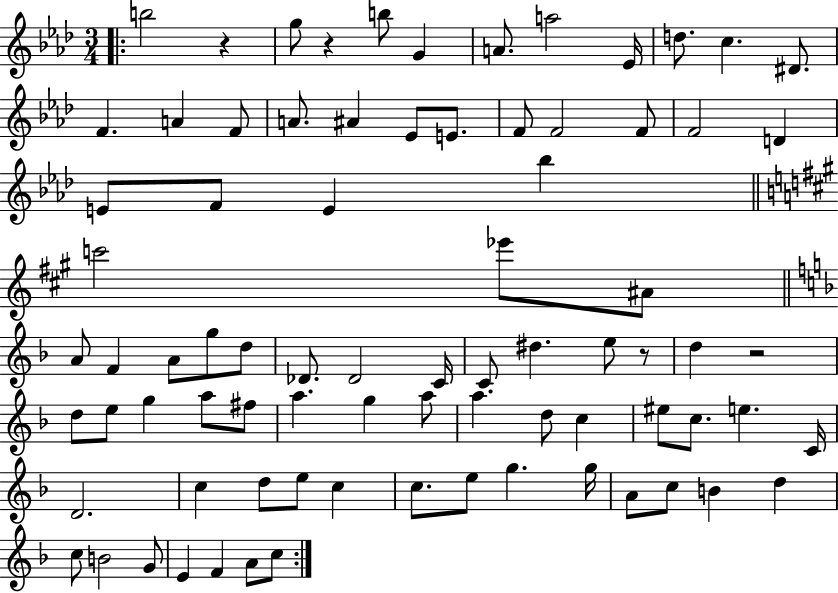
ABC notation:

X:1
T:
M:3/4
L:1/8
K:Ab
|: =b4 z2 | g z2 =b G2 | =A3/2 =a4 E/2 | =d3/2 c3 ^D3/2 |
F3 =A2 F | =A3/2 ^A2 E =E3/2 | F F4 F | F4 =D2 |
=E F =E2 b2 ||
K:A
=c'4 _e' ^A ||
K:F
A F2 A g d | _D3/2 _D4 C/2 | C ^d3 e z | d2 z4 |
d e g2 a ^f | a3 g2 a | a3 d c2 | ^e c3/2 =e3 C/2 |
D6 | c2 d e c2 | c3/2 e g3 g/2 | A c =B2 d2 |
c =B4 G | E2 F2 A c :|